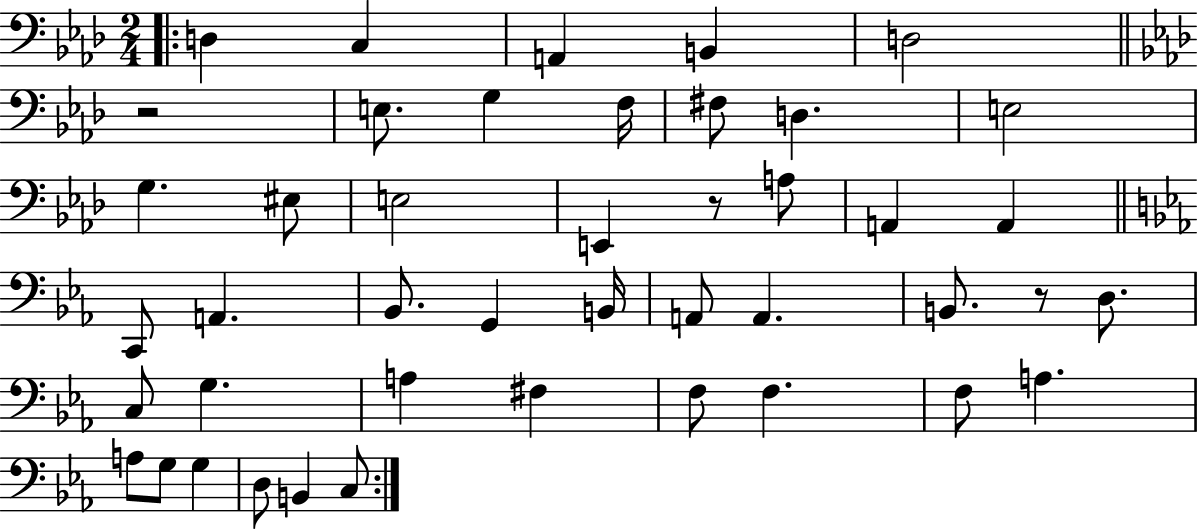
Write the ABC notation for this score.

X:1
T:
M:2/4
L:1/8
K:Ab clef=bass
|: =D,2 C,2 | =A,,2 =B,,2 | =D,4 ||
K:Ab clef=bass
z4 | =E,3/2 G,2 F,/2 | ^F, =D,3 | =E,4 |
G,3 ^E, | =E,4 | =E,,2 z =A, | =A,,2 =A,,2 ||
K:Eb clef=bass
C,, =A,,3 | B,,3/2 G,,2 =B,,/2 | =A,, =A,,3 | =B,,3/2 z D,3/2 |
C, G,3 | =A,2 ^F,2 | F, F,3 | F, =A,3 |
=A, G, G,2 | D, =B,,2 C, :|